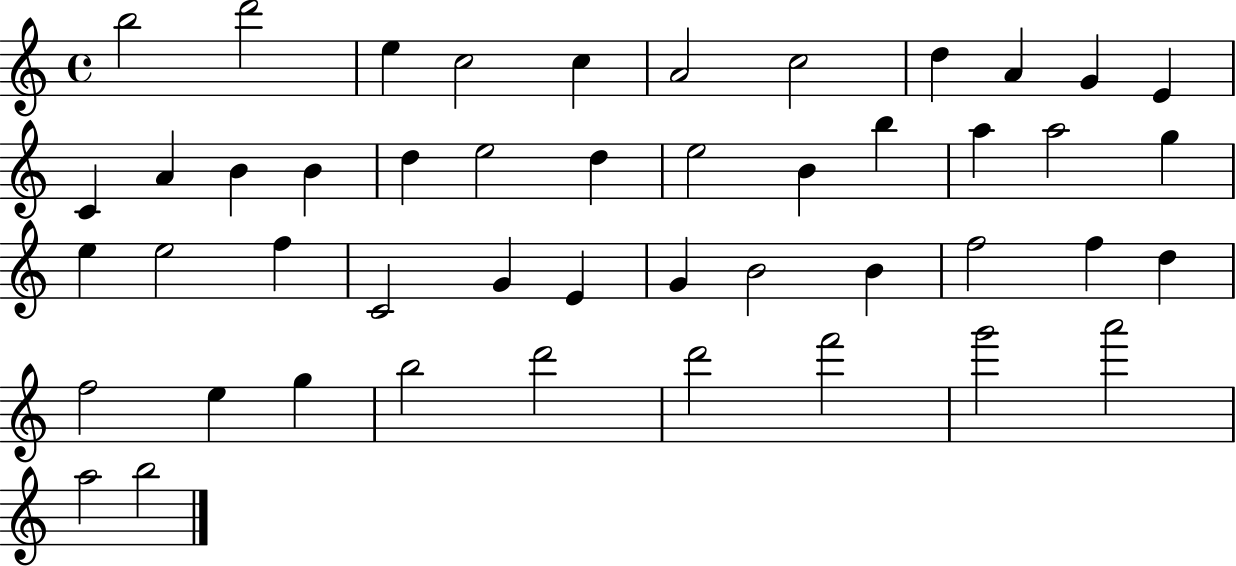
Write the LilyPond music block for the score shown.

{
  \clef treble
  \time 4/4
  \defaultTimeSignature
  \key c \major
  b''2 d'''2 | e''4 c''2 c''4 | a'2 c''2 | d''4 a'4 g'4 e'4 | \break c'4 a'4 b'4 b'4 | d''4 e''2 d''4 | e''2 b'4 b''4 | a''4 a''2 g''4 | \break e''4 e''2 f''4 | c'2 g'4 e'4 | g'4 b'2 b'4 | f''2 f''4 d''4 | \break f''2 e''4 g''4 | b''2 d'''2 | d'''2 f'''2 | g'''2 a'''2 | \break a''2 b''2 | \bar "|."
}